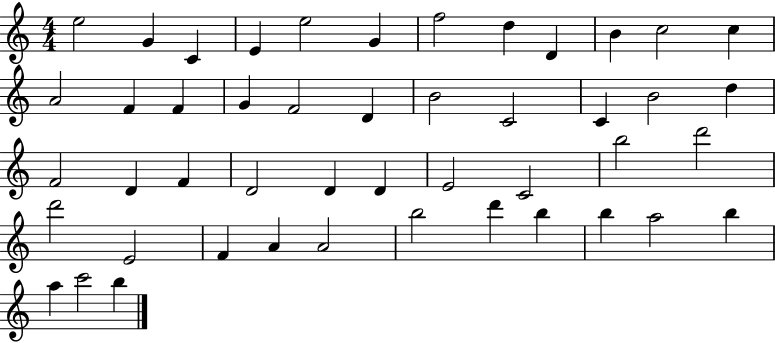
X:1
T:
M:4/4
L:1/8
K:C
e4 G2 C2 | E2 e4 G2 | f4 d2 D2 | B2 c4 c2 |
A4 F2 F2 | G2 F4 D2 | B4 C4 | C2 B4 d2 |
F4 D2 F2 | D4 D2 D2 | E4 C4 | b4 d'4 |
d'4 E4 | F2 A2 A4 | b4 d'2 b2 | b2 a4 b2 |
a2 c'4 b2 |]